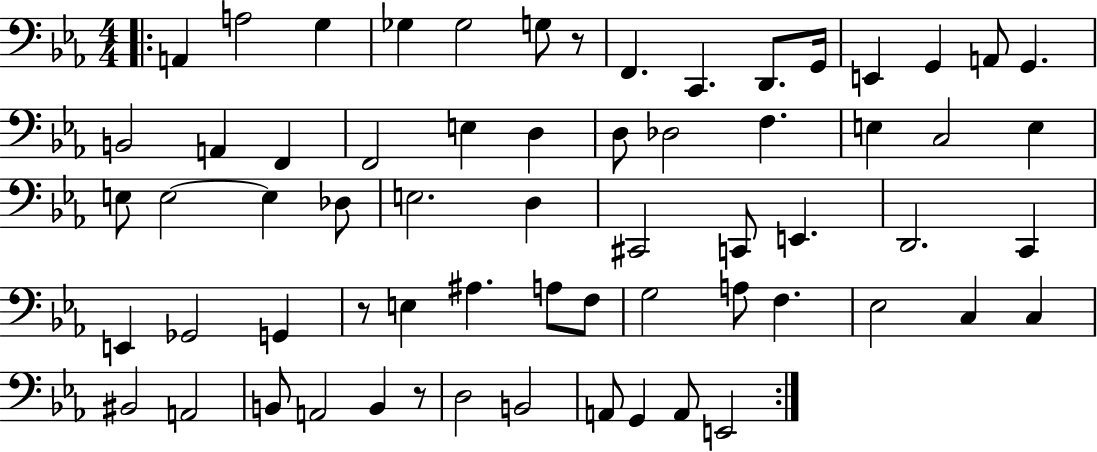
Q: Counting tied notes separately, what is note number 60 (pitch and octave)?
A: A2